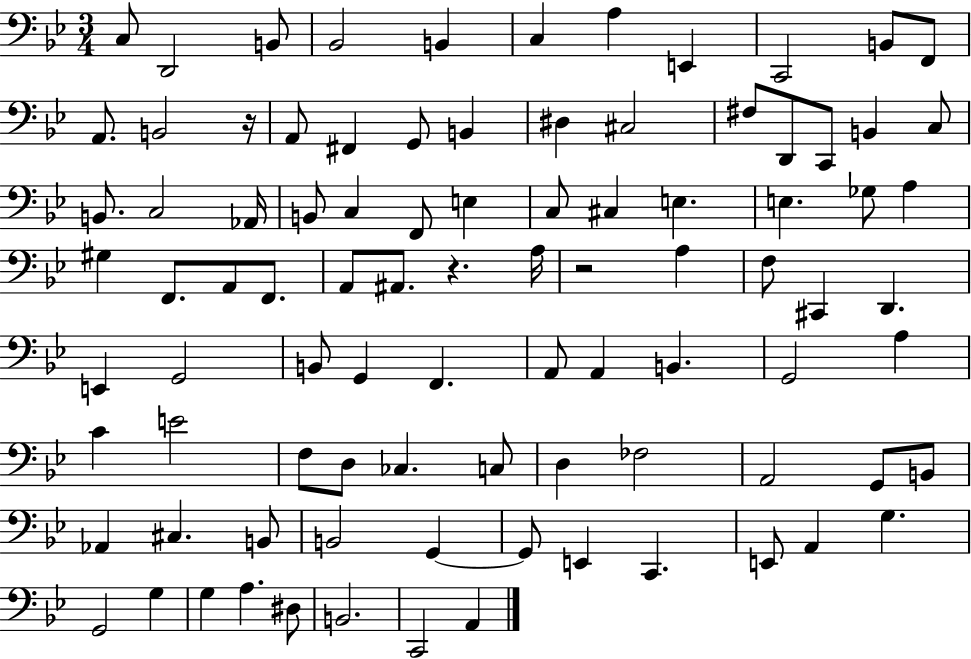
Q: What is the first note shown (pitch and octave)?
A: C3